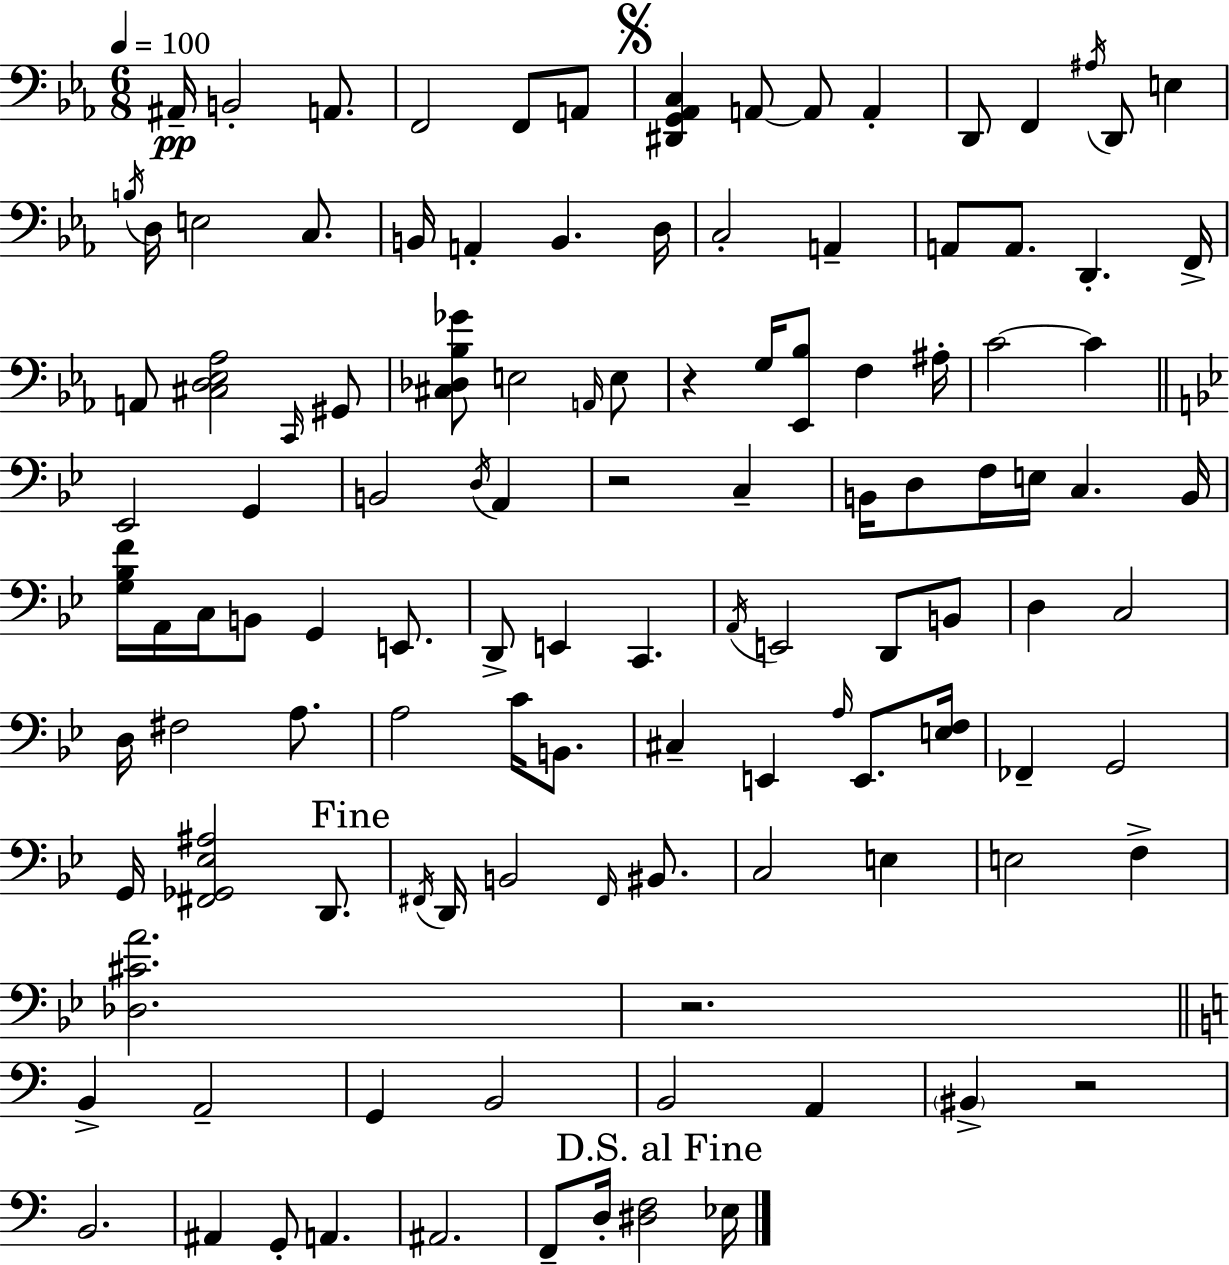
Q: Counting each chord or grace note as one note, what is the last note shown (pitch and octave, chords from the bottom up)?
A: Eb3